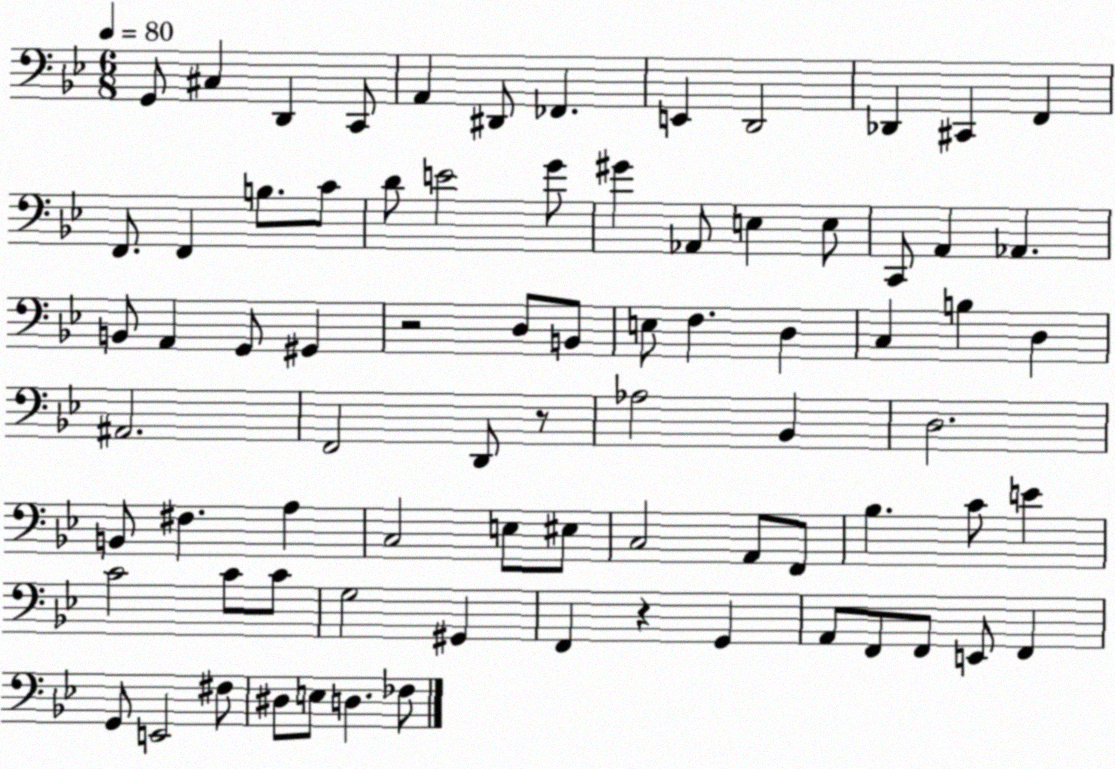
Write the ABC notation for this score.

X:1
T:
M:6/8
L:1/8
Q:1/4=80
K:Bb clef=bass
G,, ^C,2 D,,2 =C,, | A,,2 ^D,, _F,,3 | =E,,2 D,,4 | _D,,2 ^C,,2 F,,2 |
F,,3/2 F,,2 =B,3/2 C | D =E4 G | ^G2 _A,, =E,2 =E, | C,, A,,2 _A,,3 |
=B,, A,,2 G,, ^G,,2 | z4 D, =B,, | =E, F,3 D,2 | C,2 =B,2 D,2 |
^A,,6 | F,,4 D,, z | _A,4 B,,2 | D,6 |
=B,, ^F,3 A,2 | C,4 =E, ^E, | C,4 A,, F,, | B,3 C =E2 |
C4 C C | G,4 ^G,,2 | F,,2 z2 G,,2 | A,, F,, F,, =E,, F,,2 |
G,, =E,,4 ^F, | ^D, =E, =D,3 _F, |]